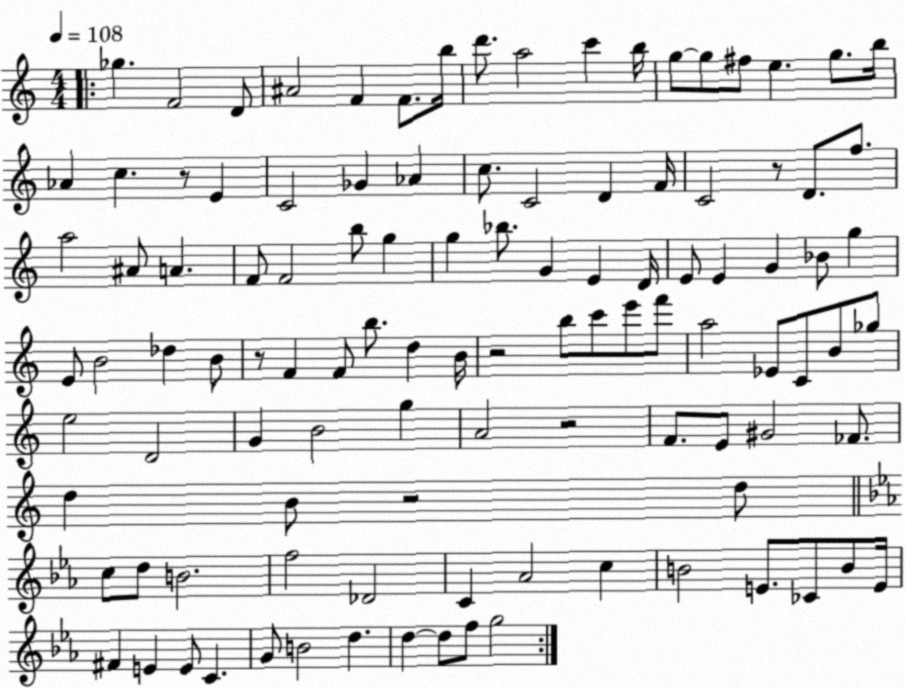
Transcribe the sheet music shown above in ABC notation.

X:1
T:
M:4/4
L:1/8
Q:1/4=108
K:C
|: _g3 F4 D | ^A4 F2 F3/2 b/2 | d'3/2 a4 c'2 b/2 | g- g ^f e3 g3/2 b/2 |
_A2 c3 z E2 | C4 _G2 _A2 | c3/2 C4 D2 F/2 | C4 z D3/2 f3/2 |
a4 ^A =A3 | F F4 b g2 | g2 _b3/2 G2 E2 D/2 | E E2 G2 _B g2 |
E B4 _d2 B | z F2 F b3/2 d2 B/2 | z4 b c' e' f' | a4 _E C B _g |
e4 D4 | G2 B4 g2 | A4 z4 | F3/2 E ^G4 _F3/2 |
d2 B z4 d ||
K:Eb
c d =B6 | f4 _D4 | C2 A4 c2 | =B4 =E3/2 _C =B =E/2 |
^F2 =E2 =E C3 | G =B4 d3 | d2- d f g4 :|